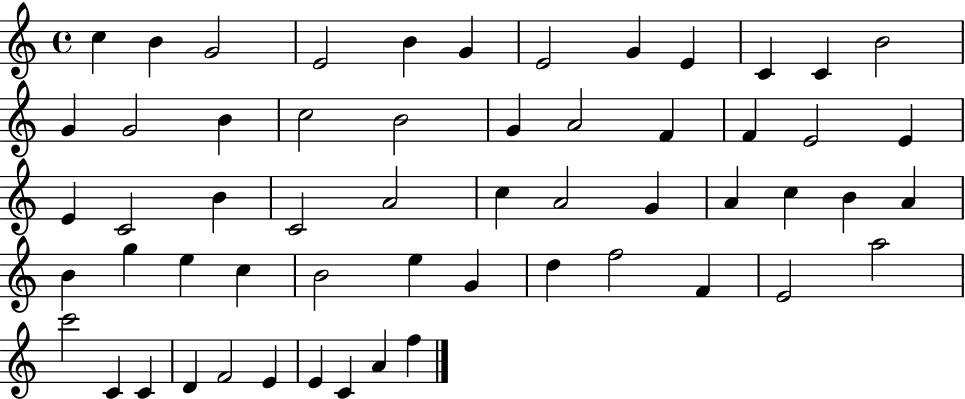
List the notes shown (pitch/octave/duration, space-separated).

C5/q B4/q G4/h E4/h B4/q G4/q E4/h G4/q E4/q C4/q C4/q B4/h G4/q G4/h B4/q C5/h B4/h G4/q A4/h F4/q F4/q E4/h E4/q E4/q C4/h B4/q C4/h A4/h C5/q A4/h G4/q A4/q C5/q B4/q A4/q B4/q G5/q E5/q C5/q B4/h E5/q G4/q D5/q F5/h F4/q E4/h A5/h C6/h C4/q C4/q D4/q F4/h E4/q E4/q C4/q A4/q F5/q